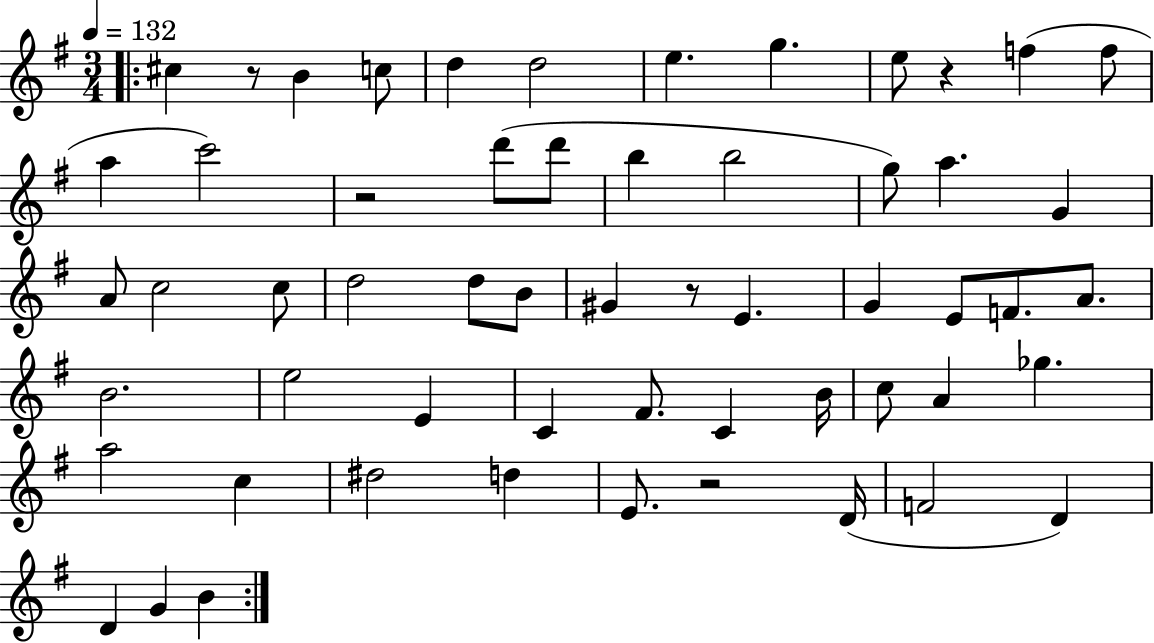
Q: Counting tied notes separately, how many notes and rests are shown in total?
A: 57